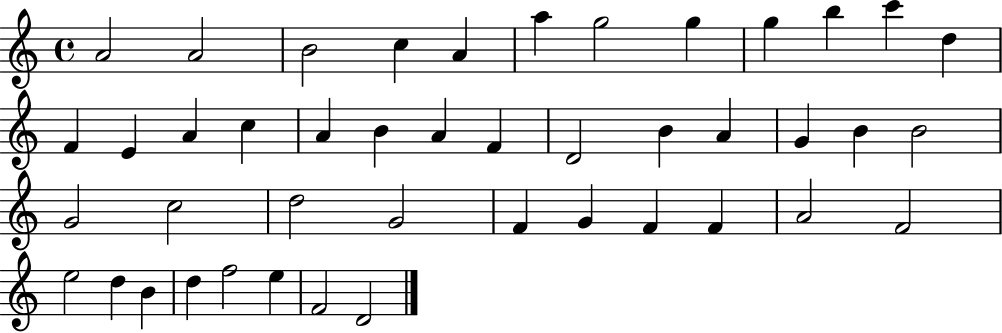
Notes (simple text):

A4/h A4/h B4/h C5/q A4/q A5/q G5/h G5/q G5/q B5/q C6/q D5/q F4/q E4/q A4/q C5/q A4/q B4/q A4/q F4/q D4/h B4/q A4/q G4/q B4/q B4/h G4/h C5/h D5/h G4/h F4/q G4/q F4/q F4/q A4/h F4/h E5/h D5/q B4/q D5/q F5/h E5/q F4/h D4/h